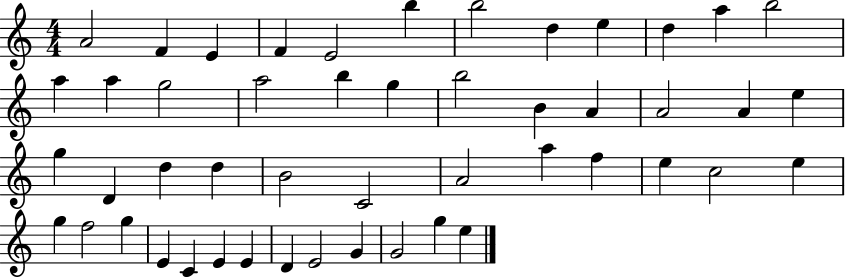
A4/h F4/q E4/q F4/q E4/h B5/q B5/h D5/q E5/q D5/q A5/q B5/h A5/q A5/q G5/h A5/h B5/q G5/q B5/h B4/q A4/q A4/h A4/q E5/q G5/q D4/q D5/q D5/q B4/h C4/h A4/h A5/q F5/q E5/q C5/h E5/q G5/q F5/h G5/q E4/q C4/q E4/q E4/q D4/q E4/h G4/q G4/h G5/q E5/q